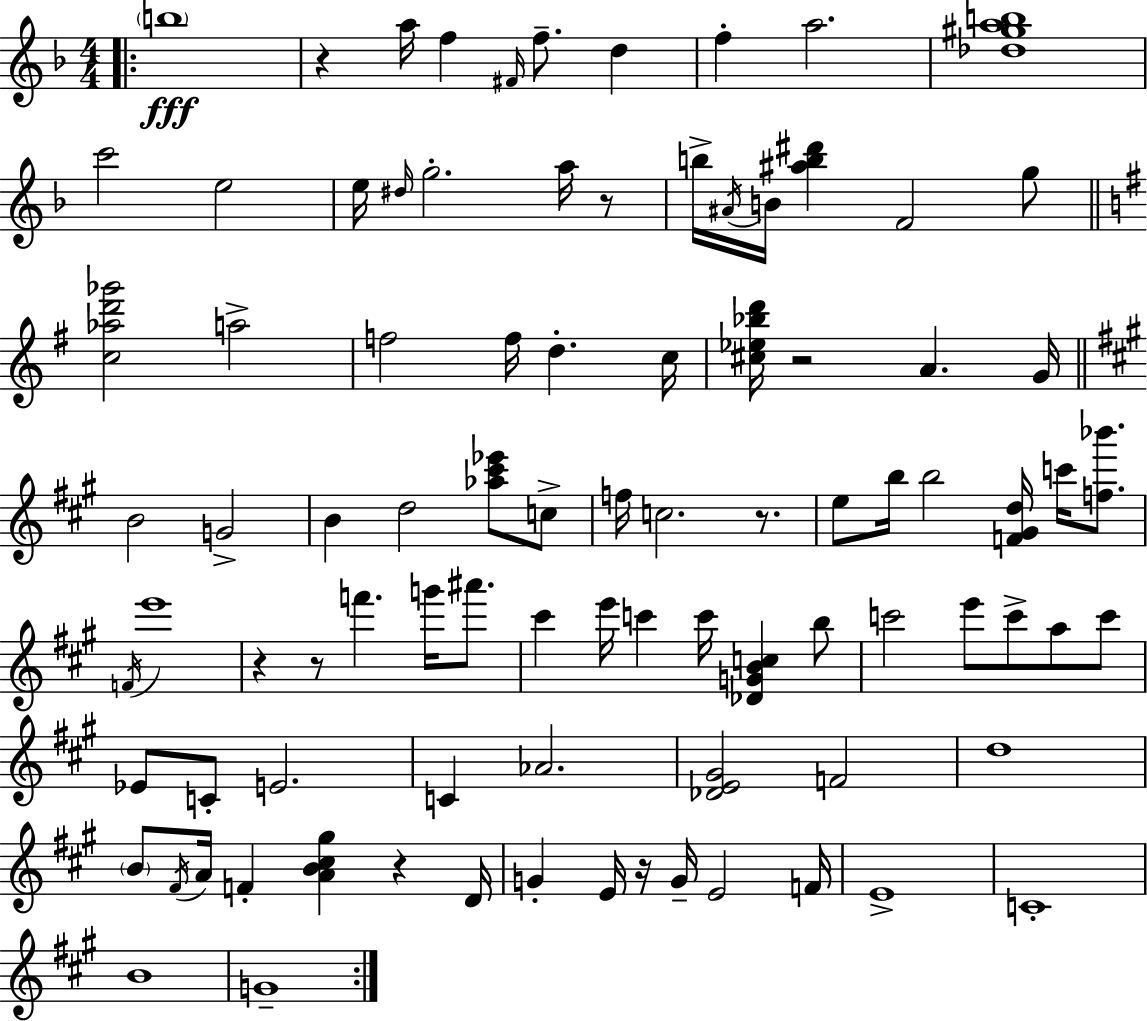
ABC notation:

X:1
T:
M:4/4
L:1/8
K:Dm
|: !fff!=b8 | z2 a/2 f2 {^F/2} !tenuto!=f3/2 d2 | .f2 a6 | [_d^ga=b]8 |
c'4 e4 | e/2 {^d/2} .g6 a/2 z | !accent!=b/2 {/^A/2} =B/2 [^a=b^d']2 F4 g ||
K:G
[c_ad'_g']4 !accent!=a4 | =f4 =f/2 .d3 c/2 | [^c_e_bd']/2 z4 A3 G/2 ||
K:A
B4 !accent!=G4 | B2 d4 [_ac'_e'] !accent!=c | =f/2 =c6 z3/2 | e b/2 b4 [=FGd]/2 =c'/2 [=f_b']3/2 |
{/=F/2} e'8 | z2 z =f'3 =g'/2 ^a'3/2 | c'2 e'/2 =c'2 =c'/2 [_D=GB=c]2 b | =c'4 e' !accent!=c' a =c' |
_E .=C =E6 | =C2 _A6 | [_DEG]4 =F4 | d8 |
B {/F/2} A/2 .=F2 [ABcg]2 z2 D/2 | .=G2 E/2 z/2 !tenuto!=G/2 E4 =F/2 | !accent!E8 | .=C8 |
B8 | !tenuto!=G8 :|